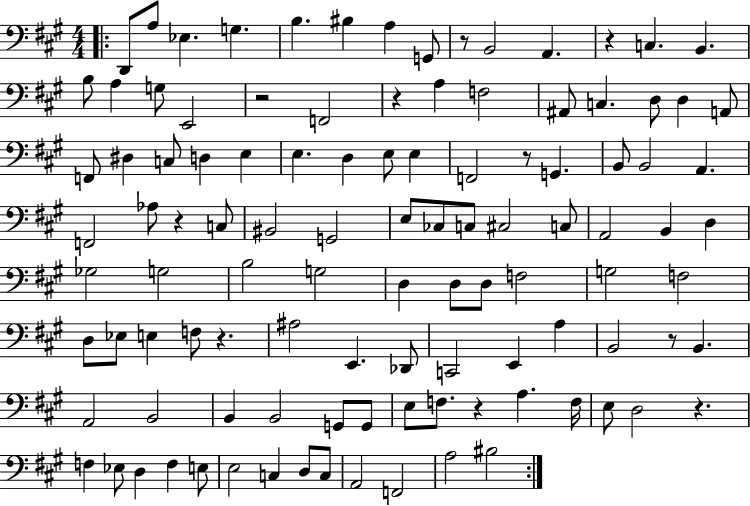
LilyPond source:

{
  \clef bass
  \numericTimeSignature
  \time 4/4
  \key a \major
  \repeat volta 2 { \bar ".|:" d,8 a8 ees4. g4. | b4. bis4 a4 g,8 | r8 b,2 a,4. | r4 c4. b,4. | \break b8 a4 g8 e,2 | r2 f,2 | r4 a4 f2 | ais,8 c4. d8 d4 a,8 | \break f,8 dis4 c8 d4 e4 | e4. d4 e8 e4 | f,2 r8 g,4. | b,8 b,2 a,4. | \break f,2 aes8 r4 c8 | bis,2 g,2 | e8 ces8 c8 cis2 c8 | a,2 b,4 d4 | \break ges2 g2 | b2 g2 | d4 d8 d8 f2 | g2 f2 | \break d8 ees8 e4 f8 r4. | ais2 e,4. des,8 | c,2 e,4 a4 | b,2 r8 b,4. | \break a,2 b,2 | b,4 b,2 g,8 g,8 | e8 f8. r4 a4. f16 | e8 d2 r4. | \break f4 ees8 d4 f4 e8 | e2 c4 d8 c8 | a,2 f,2 | a2 bis2 | \break }
}